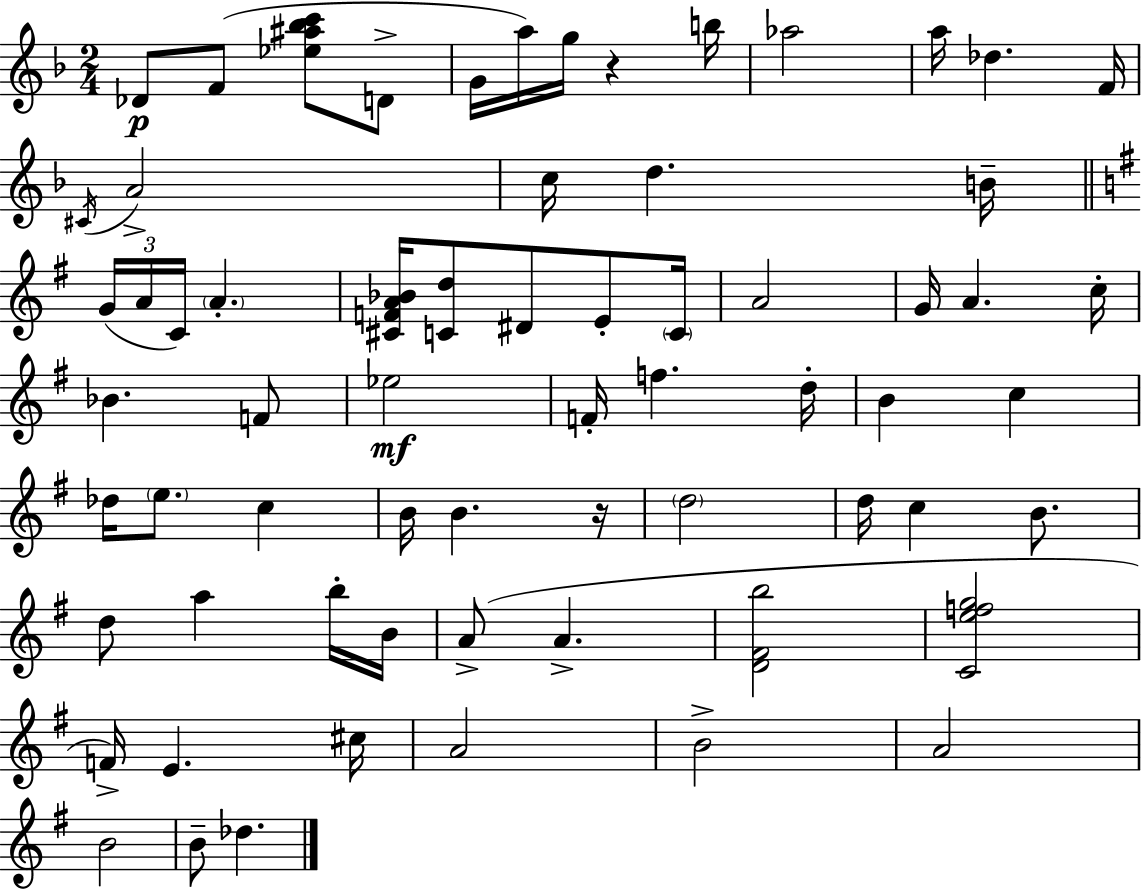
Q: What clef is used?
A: treble